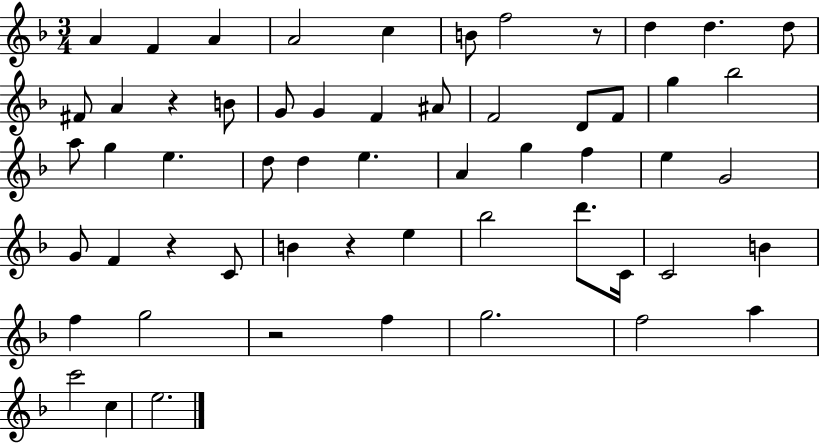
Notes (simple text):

A4/q F4/q A4/q A4/h C5/q B4/e F5/h R/e D5/q D5/q. D5/e F#4/e A4/q R/q B4/e G4/e G4/q F4/q A#4/e F4/h D4/e F4/e G5/q Bb5/h A5/e G5/q E5/q. D5/e D5/q E5/q. A4/q G5/q F5/q E5/q G4/h G4/e F4/q R/q C4/e B4/q R/q E5/q Bb5/h D6/e. C4/s C4/h B4/q F5/q G5/h R/h F5/q G5/h. F5/h A5/q C6/h C5/q E5/h.